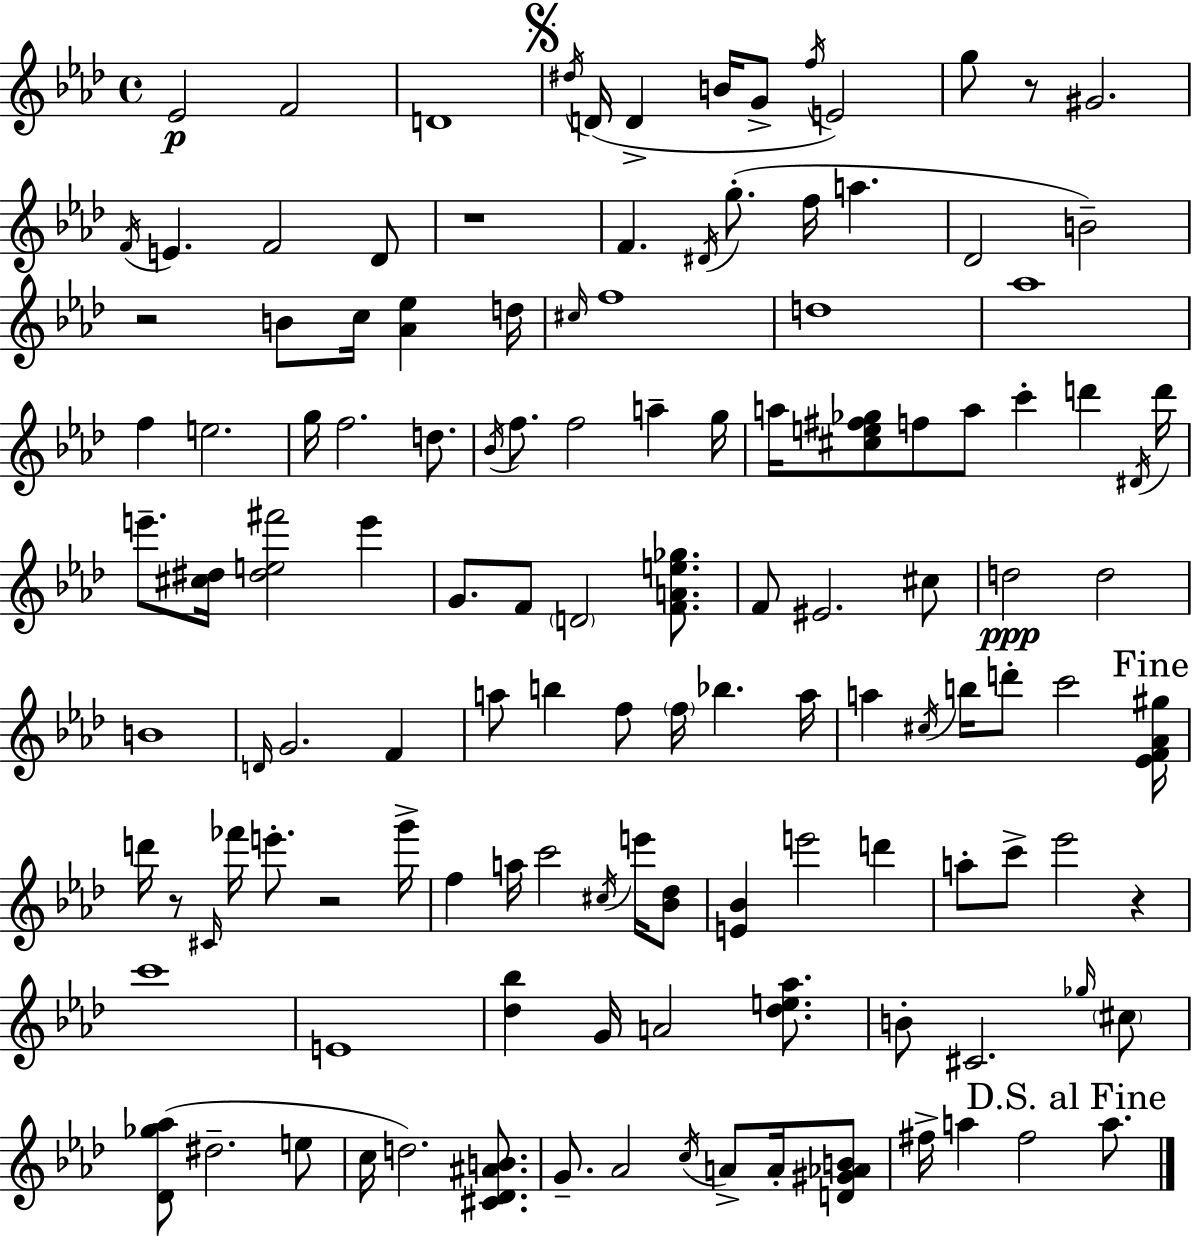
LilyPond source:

{
  \clef treble
  \time 4/4
  \defaultTimeSignature
  \key aes \major
  ees'2\p f'2 | d'1 | \mark \markup { \musicglyph "scripts.segno" } \acciaccatura { dis''16 } d'16( d'4-> b'16 g'8-> \acciaccatura { f''16 }) e'2 | g''8 r8 gis'2. | \break \acciaccatura { f'16 } e'4. f'2 des'8 | r1 | f'4. \acciaccatura { dis'16 }( g''8.-. f''16 a''4. | des'2 b'2--) | \break r2 b'8 c''16 <aes' ees''>4 d''16 | \grace { cis''16 } f''1 | d''1 | aes''1 | \break f''4 e''2. | g''16 f''2. d''8. | \acciaccatura { bes'16 } f''8. f''2 a''4-- g''16 | a''16 <cis'' e'' fis'' ges''>8 f''8 a''8 c'''4-. d'''4 \acciaccatura { dis'16 } d'''16 | \break e'''8.-- <cis'' dis''>16 <dis'' e'' fis'''>2 e'''4 | g'8. f'8 \parenthesize d'2 <f' a' e'' ges''>8. | f'8 eis'2. cis''8 | d''2\ppp d''2 | \break b'1 | \grace { d'16 } g'2. f'4 | a''8 b''4 f''8 \parenthesize f''16 bes''4. a''16 | a''4 \acciaccatura { cis''16 } b''16 d'''8-. c'''2 <ees' f' aes' gis''>16 | \break \once \override Score.RehearsalMark.break-visibility = #begin-of-line-invisible \once \override Score.RehearsalMark.self-alignment-X = #RIGHT \mark "Fine" d'''16 r8 \grace { cis'16 } fes'''16 e'''8.-. r2 g'''16-> | f''4 a''16 c'''2 \acciaccatura { cis''16 } e'''16 <bes' des''>8 | <e' bes'>4 e'''2 d'''4 | a''8-. c'''8-> ees'''2 r4 | \break c'''1 | e'1 | <des'' bes''>4 g'16 a'2 <des'' e'' aes''>8. | b'8-. cis'2. \grace { ges''16 } \parenthesize cis''8 | \break <des' ges'' aes''>8( dis''2.-- e''8 | c''16 d''2.) <cis' des' ais' b'>8. | g'8.-- aes'2 \acciaccatura { c''16 } a'8-> a'16-. <d' gis' aes' b'>8 | fis''16-> a''4 fis''2 a''8. | \break \once \override Score.RehearsalMark.break-visibility = #begin-of-line-invisible \once \override Score.RehearsalMark.self-alignment-X = #RIGHT \mark "D.S. al Fine" \bar "|."
}